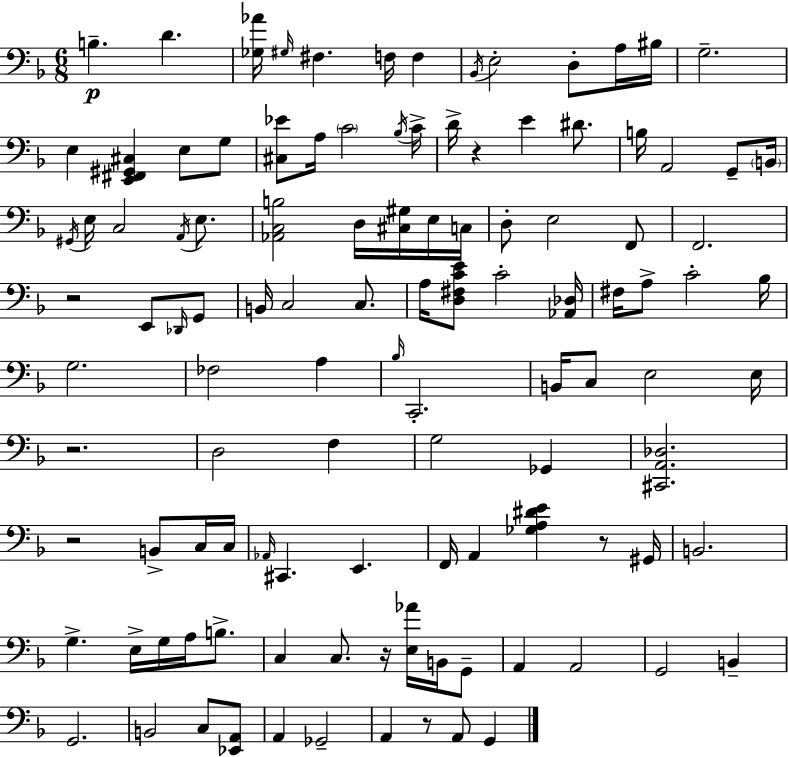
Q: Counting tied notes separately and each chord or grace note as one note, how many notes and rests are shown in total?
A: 112